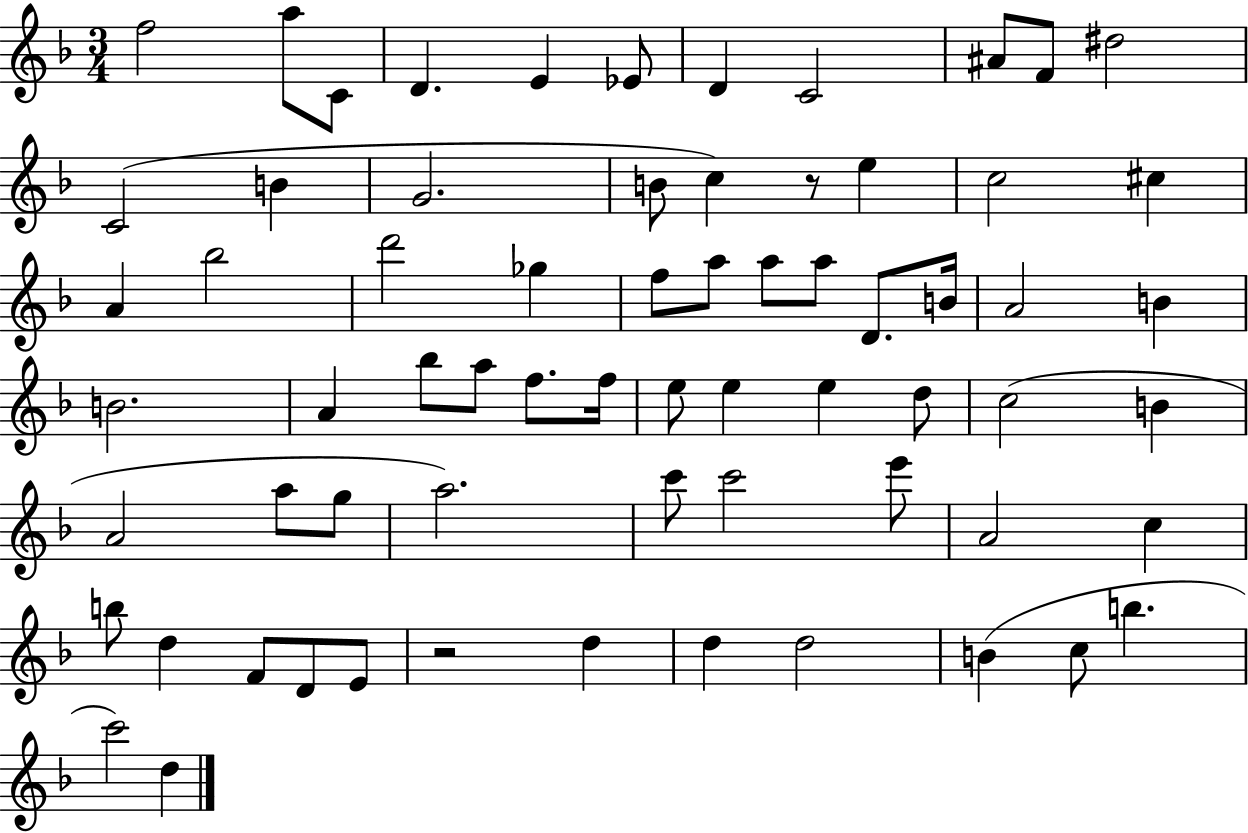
F5/h A5/e C4/e D4/q. E4/q Eb4/e D4/q C4/h A#4/e F4/e D#5/h C4/h B4/q G4/h. B4/e C5/q R/e E5/q C5/h C#5/q A4/q Bb5/h D6/h Gb5/q F5/e A5/e A5/e A5/e D4/e. B4/s A4/h B4/q B4/h. A4/q Bb5/e A5/e F5/e. F5/s E5/e E5/q E5/q D5/e C5/h B4/q A4/h A5/e G5/e A5/h. C6/e C6/h E6/e A4/h C5/q B5/e D5/q F4/e D4/e E4/e R/h D5/q D5/q D5/h B4/q C5/e B5/q. C6/h D5/q